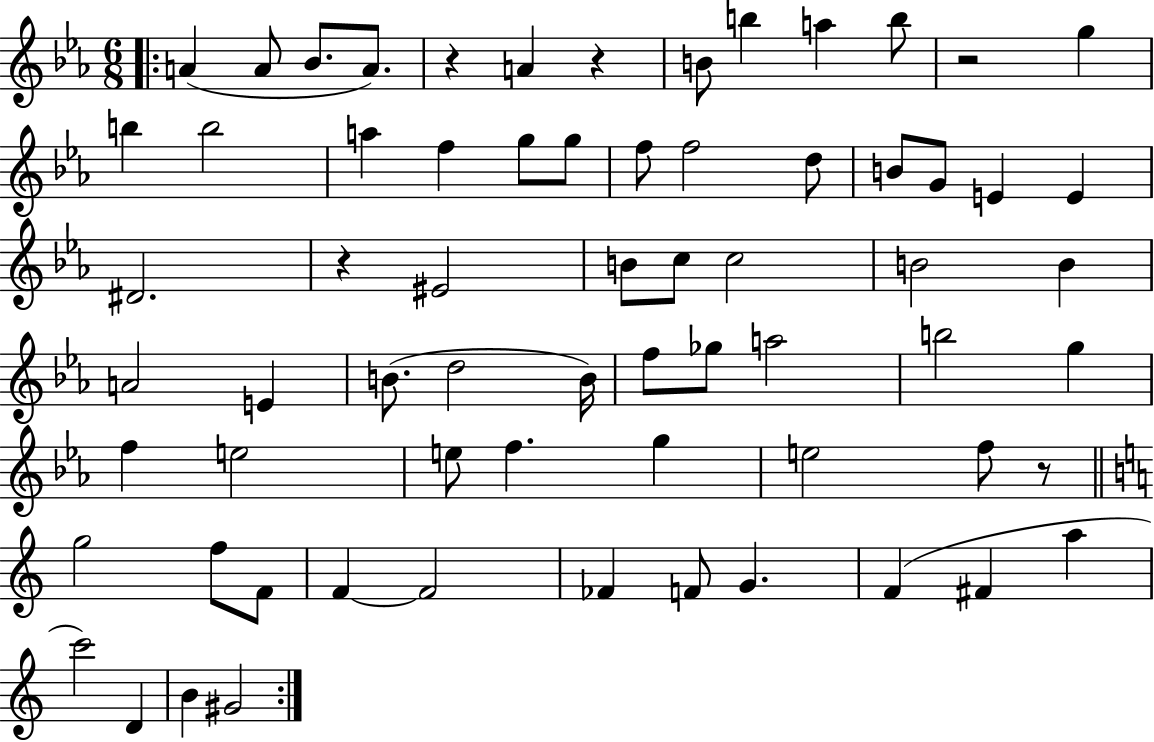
{
  \clef treble
  \numericTimeSignature
  \time 6/8
  \key ees \major
  \repeat volta 2 { \bar ".|:" a'4( a'8 bes'8. a'8.) | r4 a'4 r4 | b'8 b''4 a''4 b''8 | r2 g''4 | \break b''4 b''2 | a''4 f''4 g''8 g''8 | f''8 f''2 d''8 | b'8 g'8 e'4 e'4 | \break dis'2. | r4 eis'2 | b'8 c''8 c''2 | b'2 b'4 | \break a'2 e'4 | b'8.( d''2 b'16) | f''8 ges''8 a''2 | b''2 g''4 | \break f''4 e''2 | e''8 f''4. g''4 | e''2 f''8 r8 | \bar "||" \break \key a \minor g''2 f''8 f'8 | f'4~ f'2 | fes'4 f'8 g'4. | f'4( fis'4 a''4 | \break c'''2) d'4 | b'4 gis'2 | }
}